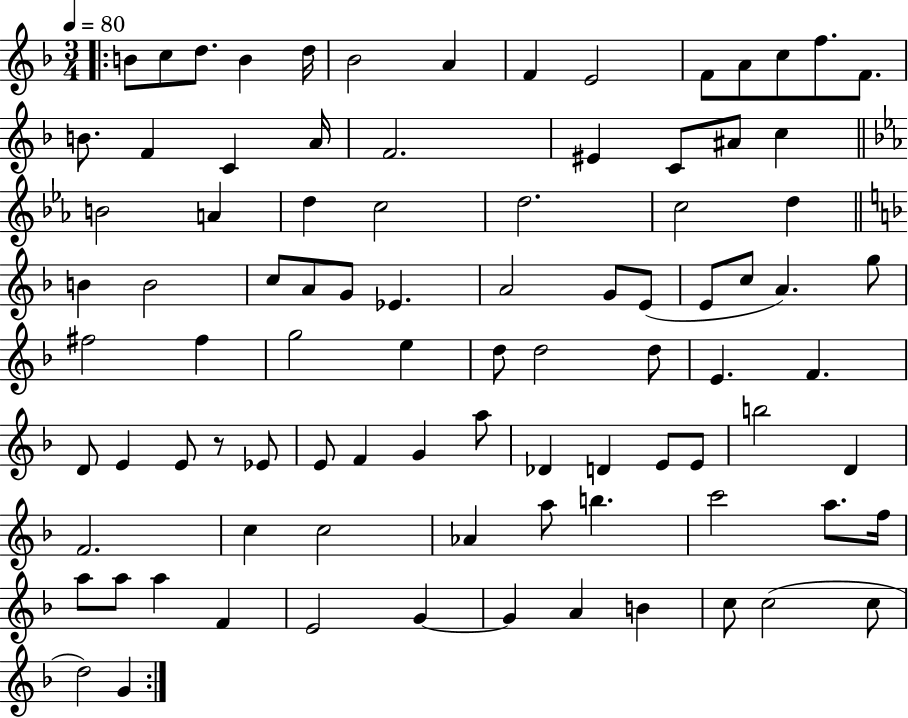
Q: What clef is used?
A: treble